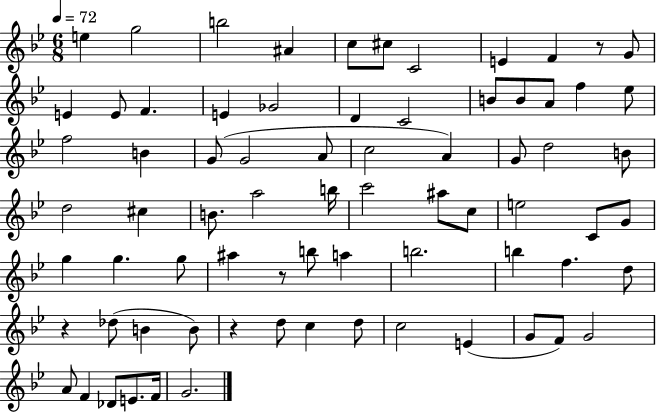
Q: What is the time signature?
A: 6/8